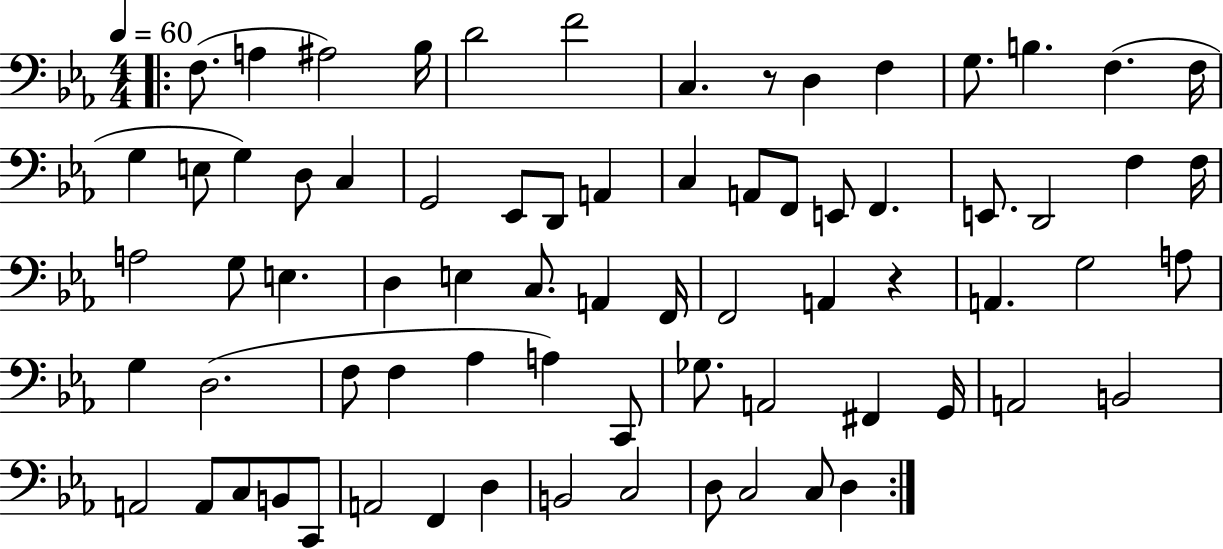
F3/e. A3/q A#3/h Bb3/s D4/h F4/h C3/q. R/e D3/q F3/q G3/e. B3/q. F3/q. F3/s G3/q E3/e G3/q D3/e C3/q G2/h Eb2/e D2/e A2/q C3/q A2/e F2/e E2/e F2/q. E2/e. D2/h F3/q F3/s A3/h G3/e E3/q. D3/q E3/q C3/e. A2/q F2/s F2/h A2/q R/q A2/q. G3/h A3/e G3/q D3/h. F3/e F3/q Ab3/q A3/q C2/e Gb3/e. A2/h F#2/q G2/s A2/h B2/h A2/h A2/e C3/e B2/e C2/e A2/h F2/q D3/q B2/h C3/h D3/e C3/h C3/e D3/q